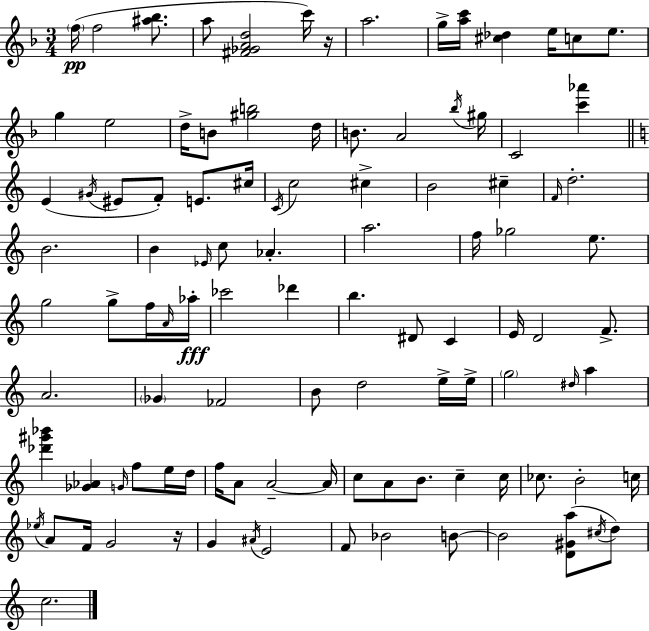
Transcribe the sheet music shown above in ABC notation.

X:1
T:
M:3/4
L:1/8
K:F
(!pp!f/2 f4 [^ab]3/2 | a [^F_GAd]4 c'/2) z/2 | a6 | !accent!g/2 [ac']/2 [^c_d]2 e/2 =c e3/2 |
g2 e4 | !accent!d/2 =B [^g=b]4 d/2 | =B3/2 A4 {/_b/2} ^g/2 | C4 [c'_a']2 ||
K:C
(E2 {/^G/2} ^E .F) =E3/2 ^c/2 | {/C/2} c4 !accent!^c2 | B4 !tenuto!^c2 | {F/2} .d6 |
B6 | B2 {_E/2} c ._A3 | a6 | f/2 _g4 e3/2 |
g4 !accent!g f/2 {A/2} !fff!._a/2 | _c'4 _d'2 | b3 ^D C2 | E/2 D4 !accent!F3/2 |
A6 | _G2 _F4 | B d4 !accent!e/2 !accent!e/2 | g4 {^d/2} a2 |
[_d'^g'_b']2 [_G_A]2 {=G/2} f e/2 =d/2 | f/2 A !tenuto!A4- A/2 | c A B3/2 !tenuto!c2 c/2 | _c3/2 .B4 =c/2 |
{/_e/2} A F/2 G4 z/2 | G2 {/^A/2} E4 | F _B4 =B- | B4 ([D^Ga] {/^c/2} d) |
c6 |]